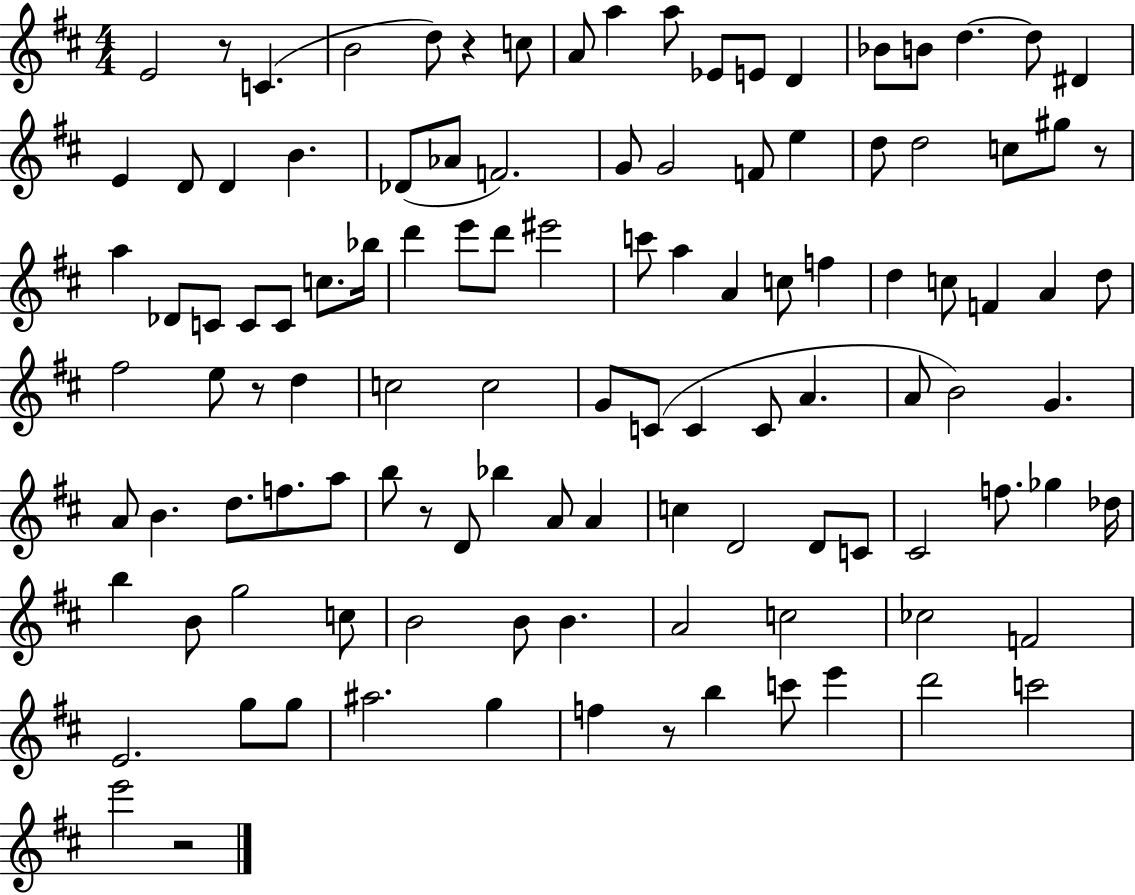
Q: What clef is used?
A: treble